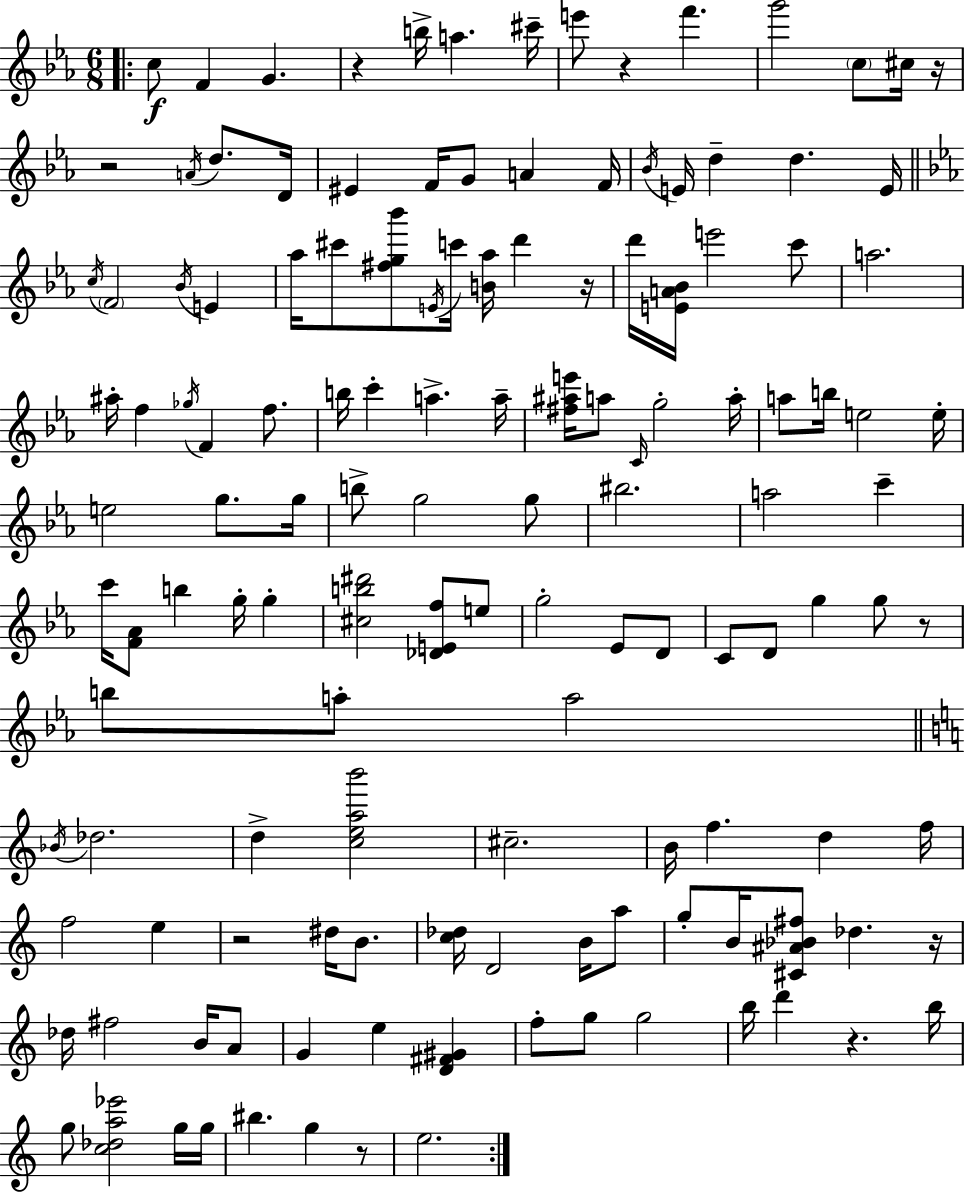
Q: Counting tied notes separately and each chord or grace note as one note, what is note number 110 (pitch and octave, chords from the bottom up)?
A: A4